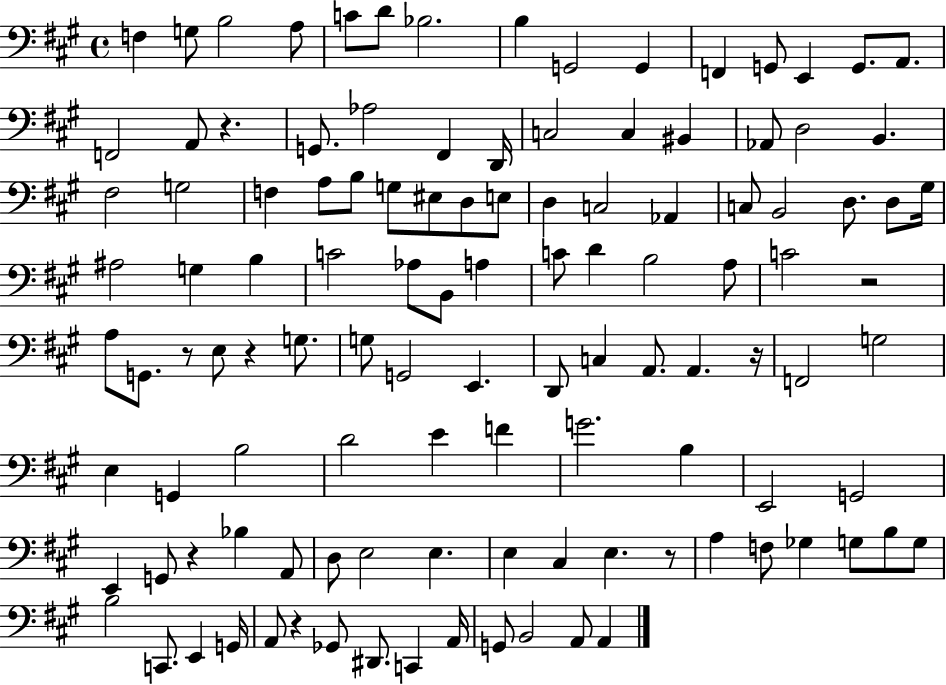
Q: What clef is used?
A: bass